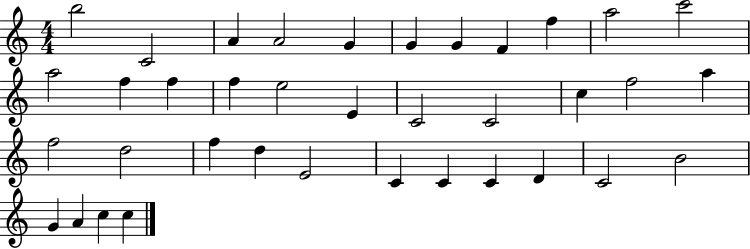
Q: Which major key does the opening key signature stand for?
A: C major